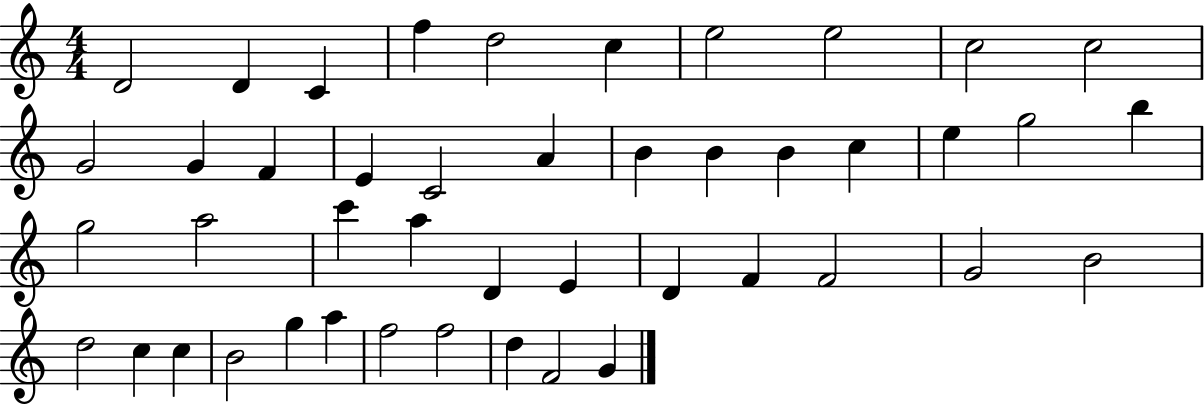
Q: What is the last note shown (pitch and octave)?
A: G4